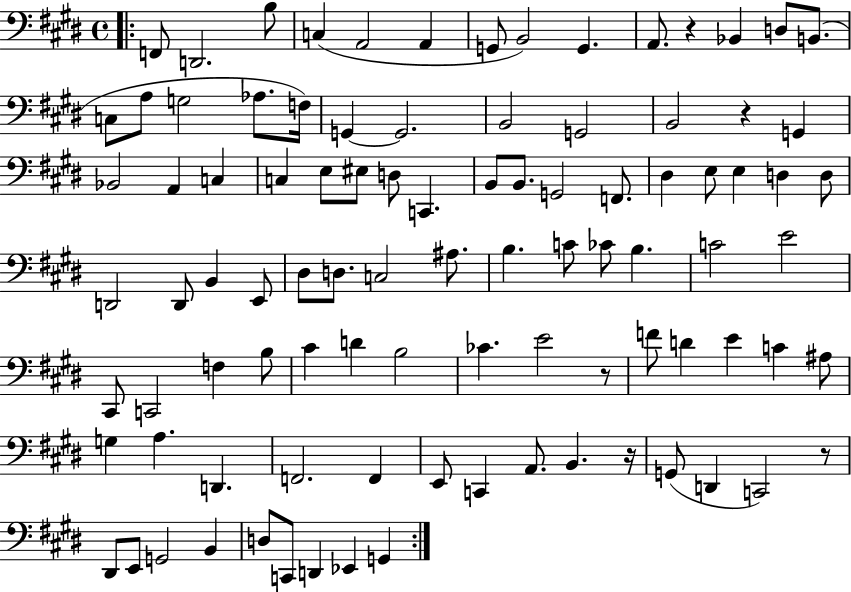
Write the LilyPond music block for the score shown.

{
  \clef bass
  \time 4/4
  \defaultTimeSignature
  \key e \major
  \repeat volta 2 { \bar ".|:" f,8 d,2. b8 | c4( a,2 a,4 | g,8 b,2) g,4. | a,8. r4 bes,4 d8 b,8.( | \break c8 a8 g2 aes8. f16) | g,4~ g,2. | b,2 g,2 | b,2 r4 g,4 | \break bes,2 a,4 c4 | c4 e8 eis8 d8 c,4. | b,8 b,8. g,2 f,8. | dis4 e8 e4 d4 d8 | \break d,2 d,8 b,4 e,8 | dis8 d8. c2 ais8. | b4. c'8 ces'8 b4. | c'2 e'2 | \break cis,8 c,2 f4 b8 | cis'4 d'4 b2 | ces'4. e'2 r8 | f'8 d'4 e'4 c'4 ais8 | \break g4 a4. d,4. | f,2. f,4 | e,8 c,4 a,8. b,4. r16 | g,8( d,4 c,2) r8 | \break dis,8 e,8 g,2 b,4 | d8 c,8 d,4 ees,4 g,4 | }
}